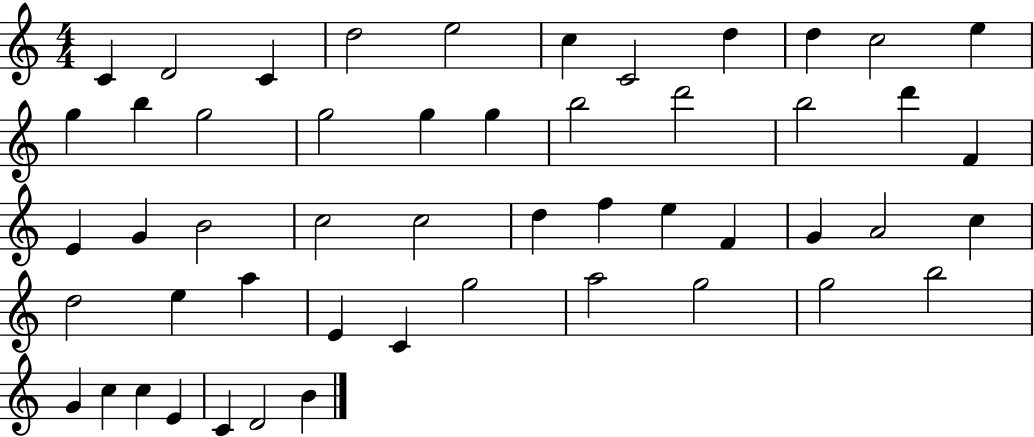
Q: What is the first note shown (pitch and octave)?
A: C4